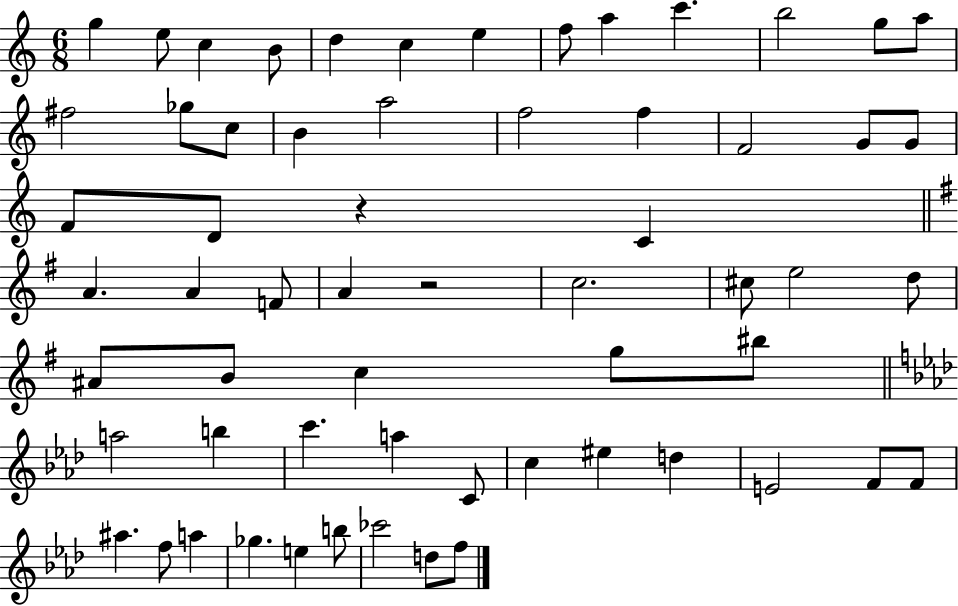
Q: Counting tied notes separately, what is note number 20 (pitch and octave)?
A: F5